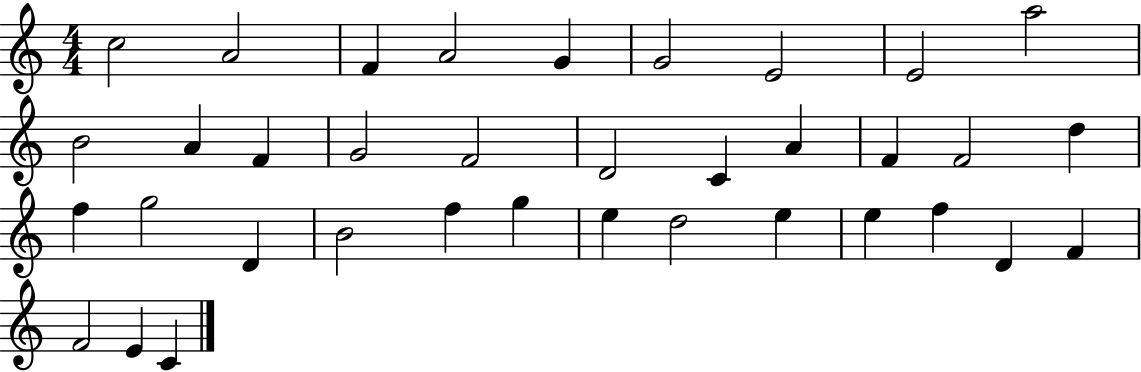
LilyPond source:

{
  \clef treble
  \numericTimeSignature
  \time 4/4
  \key c \major
  c''2 a'2 | f'4 a'2 g'4 | g'2 e'2 | e'2 a''2 | \break b'2 a'4 f'4 | g'2 f'2 | d'2 c'4 a'4 | f'4 f'2 d''4 | \break f''4 g''2 d'4 | b'2 f''4 g''4 | e''4 d''2 e''4 | e''4 f''4 d'4 f'4 | \break f'2 e'4 c'4 | \bar "|."
}